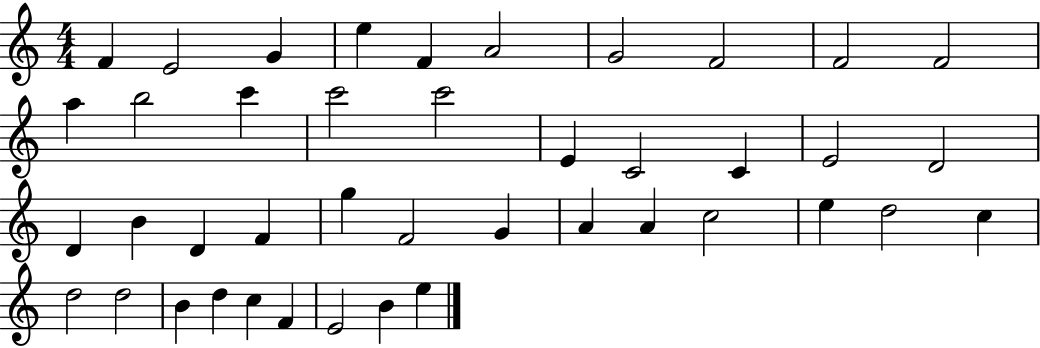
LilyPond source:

{
  \clef treble
  \numericTimeSignature
  \time 4/4
  \key c \major
  f'4 e'2 g'4 | e''4 f'4 a'2 | g'2 f'2 | f'2 f'2 | \break a''4 b''2 c'''4 | c'''2 c'''2 | e'4 c'2 c'4 | e'2 d'2 | \break d'4 b'4 d'4 f'4 | g''4 f'2 g'4 | a'4 a'4 c''2 | e''4 d''2 c''4 | \break d''2 d''2 | b'4 d''4 c''4 f'4 | e'2 b'4 e''4 | \bar "|."
}